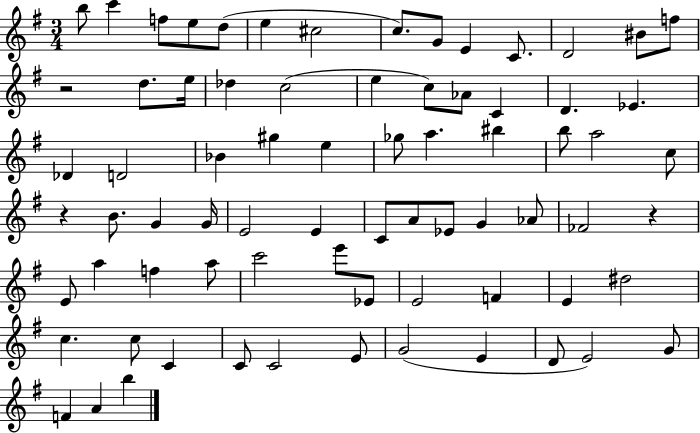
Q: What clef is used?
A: treble